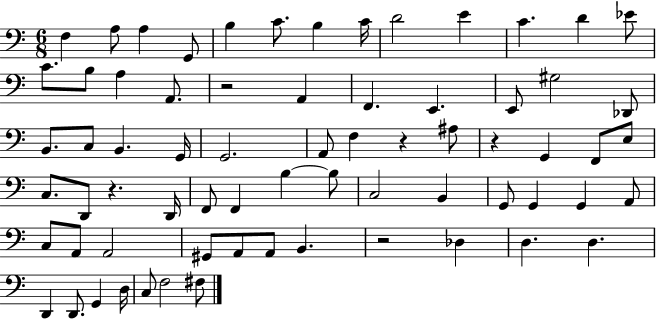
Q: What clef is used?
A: bass